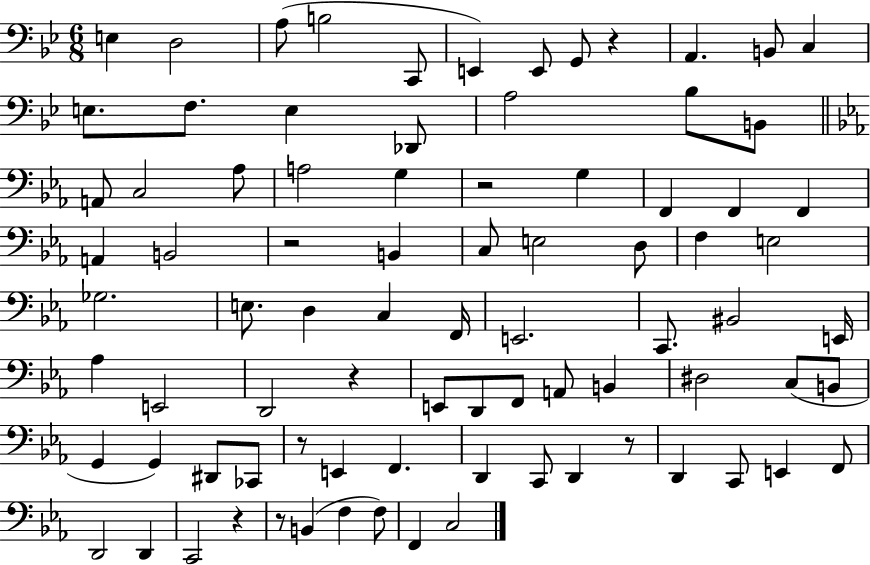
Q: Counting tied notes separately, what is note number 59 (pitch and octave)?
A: Cb2